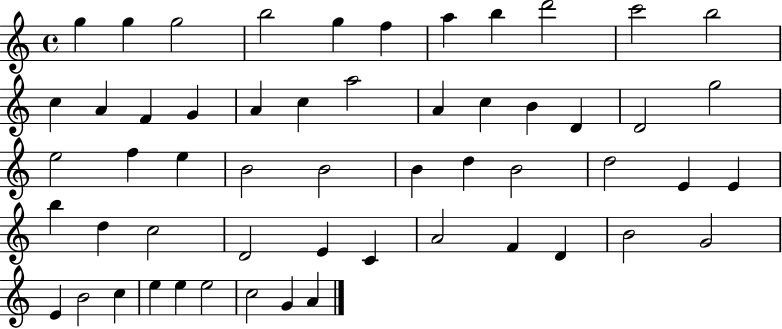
{
  \clef treble
  \time 4/4
  \defaultTimeSignature
  \key c \major
  g''4 g''4 g''2 | b''2 g''4 f''4 | a''4 b''4 d'''2 | c'''2 b''2 | \break c''4 a'4 f'4 g'4 | a'4 c''4 a''2 | a'4 c''4 b'4 d'4 | d'2 g''2 | \break e''2 f''4 e''4 | b'2 b'2 | b'4 d''4 b'2 | d''2 e'4 e'4 | \break b''4 d''4 c''2 | d'2 e'4 c'4 | a'2 f'4 d'4 | b'2 g'2 | \break e'4 b'2 c''4 | e''4 e''4 e''2 | c''2 g'4 a'4 | \bar "|."
}